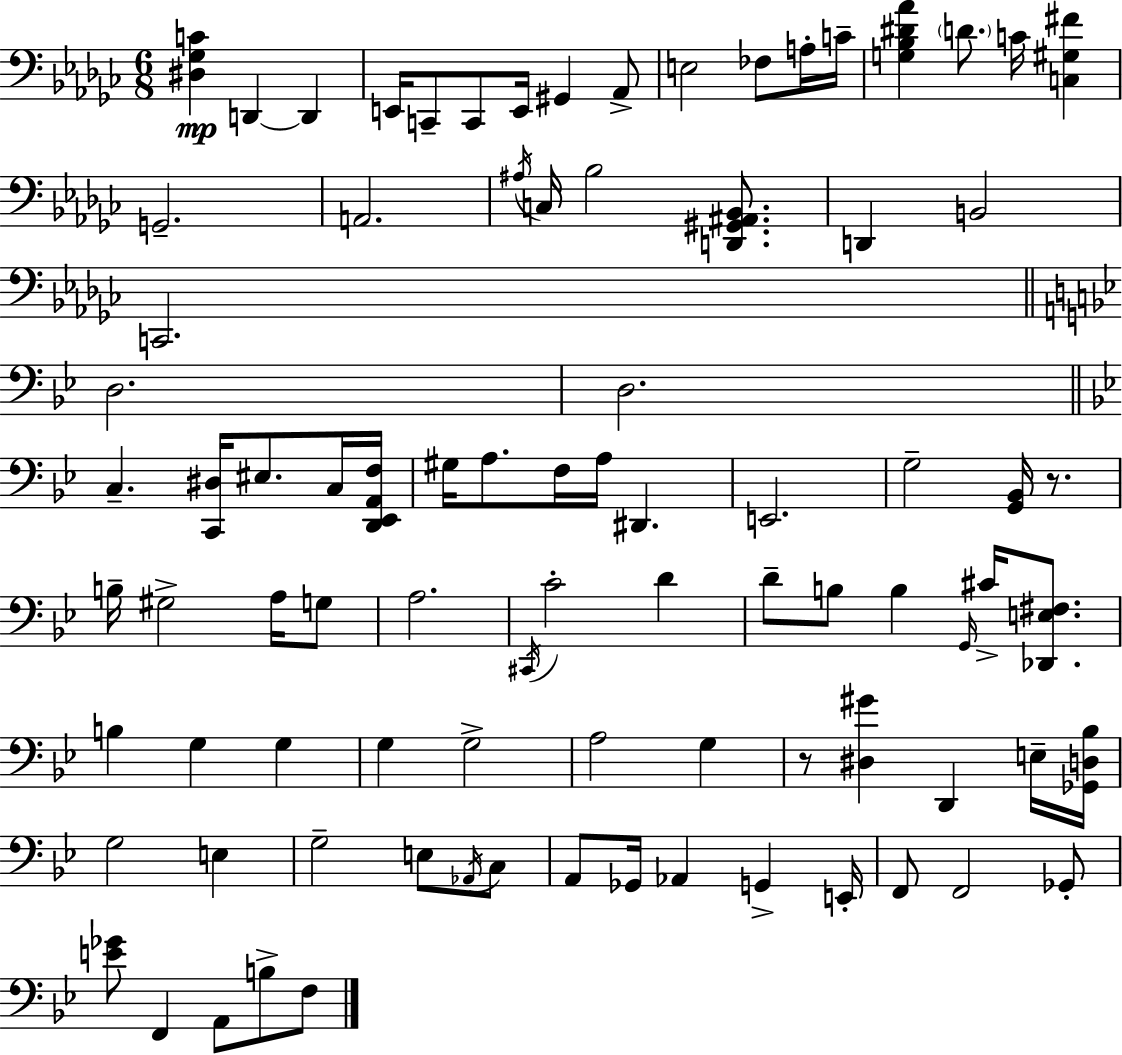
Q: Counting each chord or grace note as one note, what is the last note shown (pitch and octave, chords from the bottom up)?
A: F3